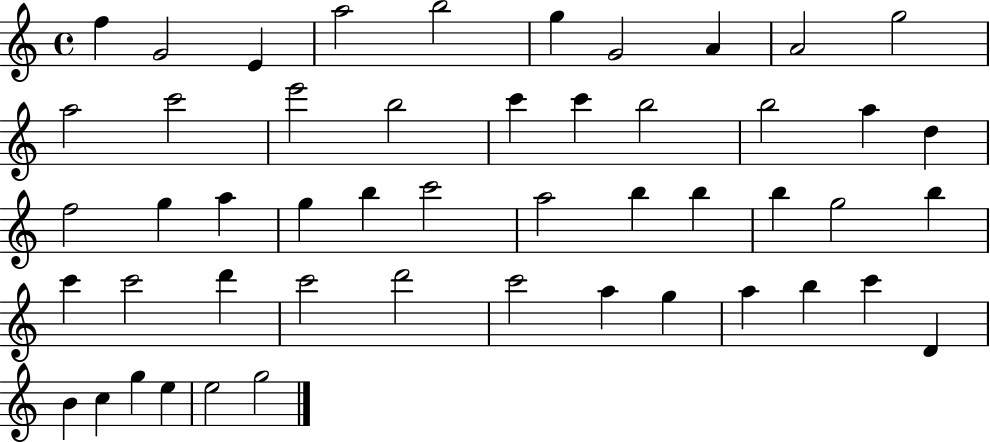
{
  \clef treble
  \time 4/4
  \defaultTimeSignature
  \key c \major
  f''4 g'2 e'4 | a''2 b''2 | g''4 g'2 a'4 | a'2 g''2 | \break a''2 c'''2 | e'''2 b''2 | c'''4 c'''4 b''2 | b''2 a''4 d''4 | \break f''2 g''4 a''4 | g''4 b''4 c'''2 | a''2 b''4 b''4 | b''4 g''2 b''4 | \break c'''4 c'''2 d'''4 | c'''2 d'''2 | c'''2 a''4 g''4 | a''4 b''4 c'''4 d'4 | \break b'4 c''4 g''4 e''4 | e''2 g''2 | \bar "|."
}